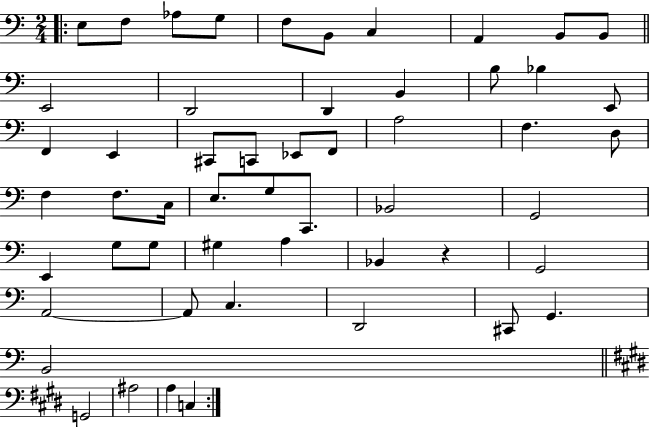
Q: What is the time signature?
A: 2/4